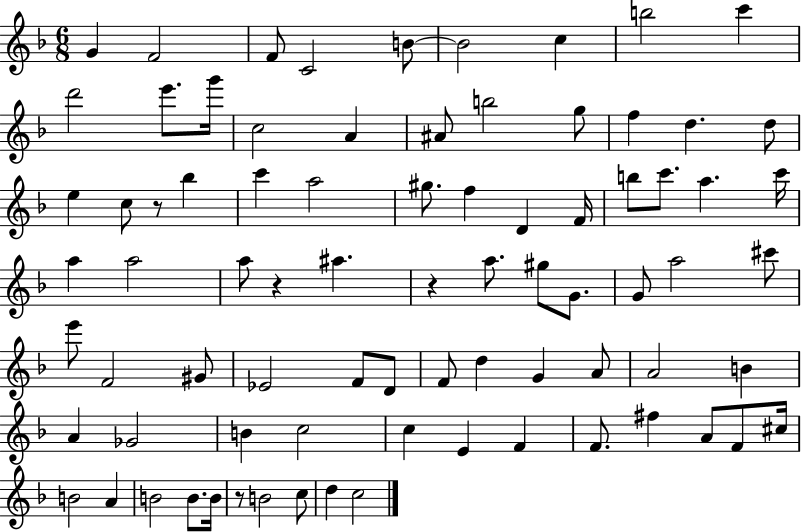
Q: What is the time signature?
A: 6/8